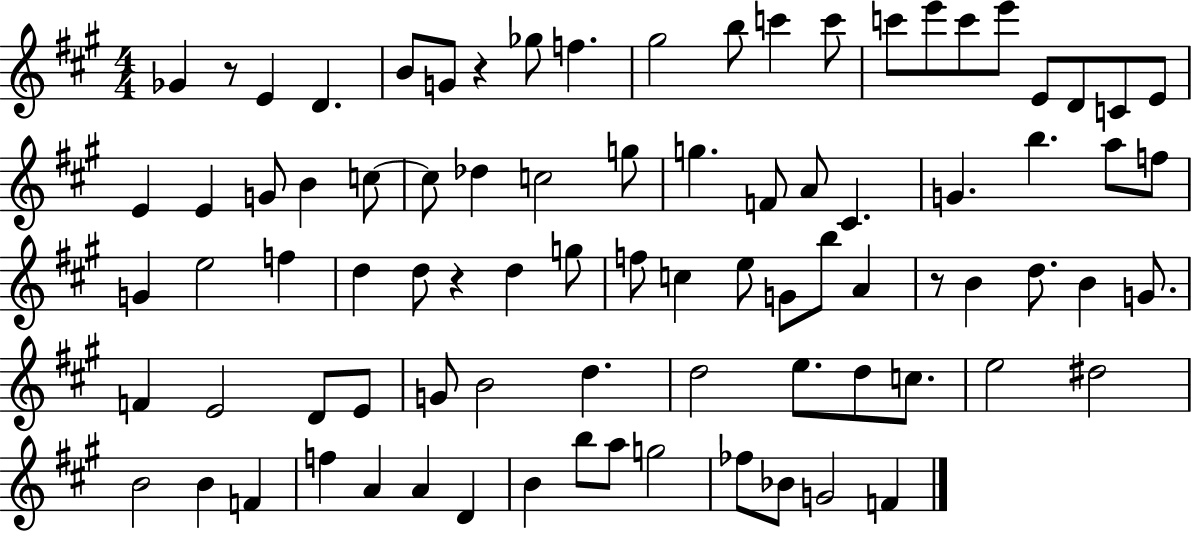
Gb4/q R/e E4/q D4/q. B4/e G4/e R/q Gb5/e F5/q. G#5/h B5/e C6/q C6/e C6/e E6/e C6/e E6/e E4/e D4/e C4/e E4/e E4/q E4/q G4/e B4/q C5/e C5/e Db5/q C5/h G5/e G5/q. F4/e A4/e C#4/q. G4/q. B5/q. A5/e F5/e G4/q E5/h F5/q D5/q D5/e R/q D5/q G5/e F5/e C5/q E5/e G4/e B5/e A4/q R/e B4/q D5/e. B4/q G4/e. F4/q E4/h D4/e E4/e G4/e B4/h D5/q. D5/h E5/e. D5/e C5/e. E5/h D#5/h B4/h B4/q F4/q F5/q A4/q A4/q D4/q B4/q B5/e A5/e G5/h Fb5/e Bb4/e G4/h F4/q